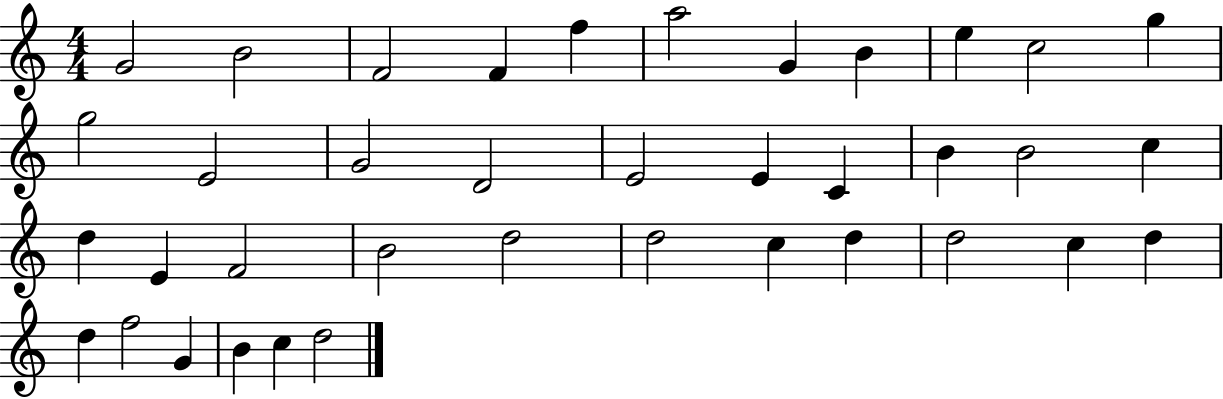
X:1
T:
M:4/4
L:1/8
K:C
G4 B4 | F4 F2 f2 | a4 G2 B2 | e2 c4 g2 |
g4 E4 | G4 D4 | E4 E2 C2 | B2 B4 c2 |
d2 E2 F4 | B4 d4 | d4 c2 d2 | d4 c2 d2 |
d2 f4 G2 | B2 c2 d4 |]